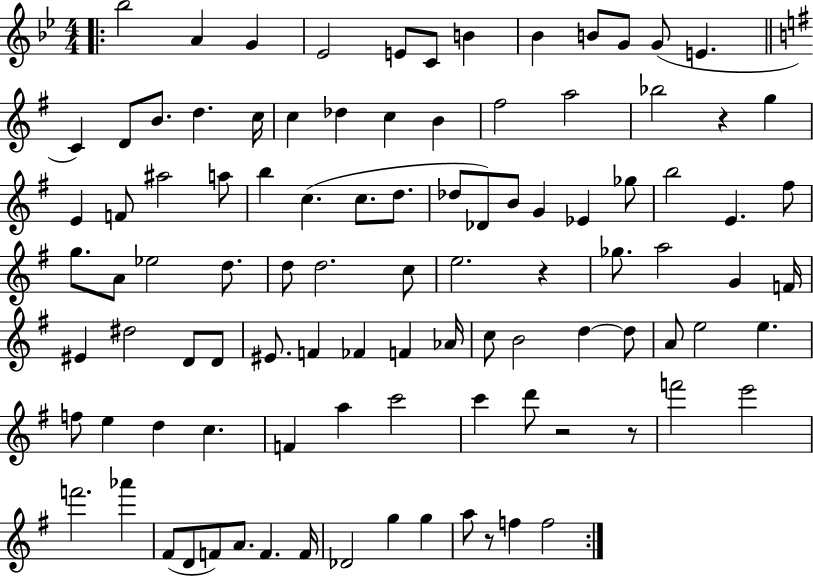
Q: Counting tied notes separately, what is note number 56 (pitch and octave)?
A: D#5